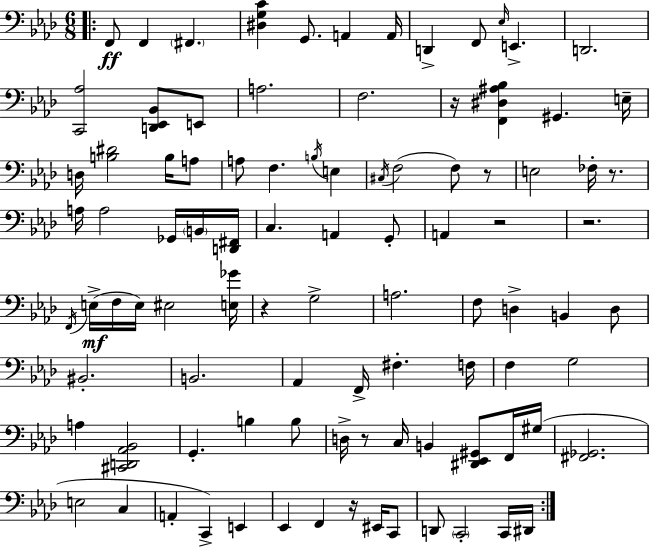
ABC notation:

X:1
T:
M:6/8
L:1/8
K:Fm clef=bass
|: !ff!F,, F,,2 ^F,,3 | [^D,G,C]2 G,,3/2 =A,,2 =A,,/2 | !accent!=D,,2 F,, {E,/2} !accent!=E,,3 | =D,,6 |
[C,,A,]4 [=D,,E,,B,,] =E,, | =A,6 | F,6 | z/2 [F,,^D,^A,B,]2 ^G,,3 !tenuto!=E,/2 |
=D,/2 [=B,^D]4 =B,/2 =A, | =A, F,3 {/=B,/2} =E,2 | {/^C,/2} (F,4 F,) z | =E,4 ._F,/2 z3/2 |
=A,/2 =A,4 _G,,/2 =B,,/2 [=D,,^F,,]/2 | C,3 =A,,2 .G,, | =A,,2 z4 | z6 |
{/F,,/2} (!mf!!accent!=E,/2 F,/2 =E,/2) ^E,4 [=E,_G]/2 | z2 !accent!G,4 | =A,6 | F, !accent!=D,2 =B,,2 =D, |
.^B,,6 | =B,,6 | A,,2 !accent!F,,/2 .^F,3 =F,/2 | F,2 G,4 |
=A,2 [^C,,=D,,_A,,B,,]4 | .G,,3 =B,2 =B, | !accent!=D,/2 z C,/2 =B,,2 [^D,,E,,^G,,] F,,/2 (^G,/2 | [^F,,_G,,]6 |
=E,4 C,2 | .=A,,2 !accent!C,,2) =E,,2 | E,,2 F,,2 z/2 ^E,,/2 C,, | =D,, .C,,4 C,,/2 ^D,,/2 :|